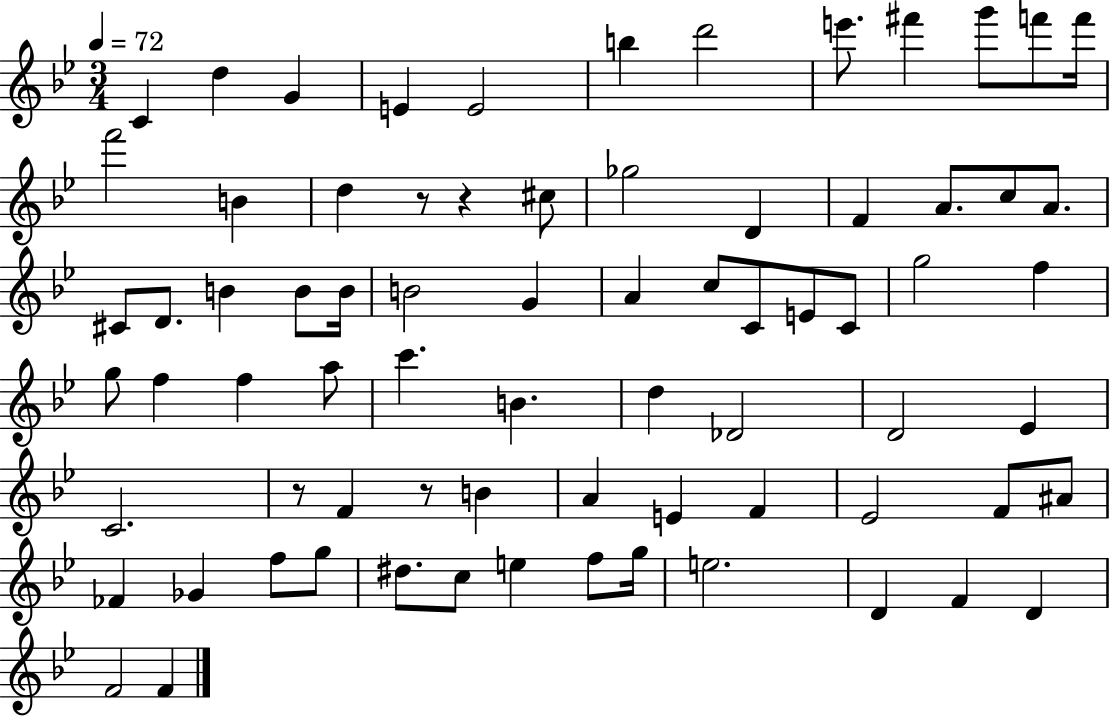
{
  \clef treble
  \numericTimeSignature
  \time 3/4
  \key bes \major
  \tempo 4 = 72
  c'4 d''4 g'4 | e'4 e'2 | b''4 d'''2 | e'''8. fis'''4 g'''8 f'''8 f'''16 | \break f'''2 b'4 | d''4 r8 r4 cis''8 | ges''2 d'4 | f'4 a'8. c''8 a'8. | \break cis'8 d'8. b'4 b'8 b'16 | b'2 g'4 | a'4 c''8 c'8 e'8 c'8 | g''2 f''4 | \break g''8 f''4 f''4 a''8 | c'''4. b'4. | d''4 des'2 | d'2 ees'4 | \break c'2. | r8 f'4 r8 b'4 | a'4 e'4 f'4 | ees'2 f'8 ais'8 | \break fes'4 ges'4 f''8 g''8 | dis''8. c''8 e''4 f''8 g''16 | e''2. | d'4 f'4 d'4 | \break f'2 f'4 | \bar "|."
}